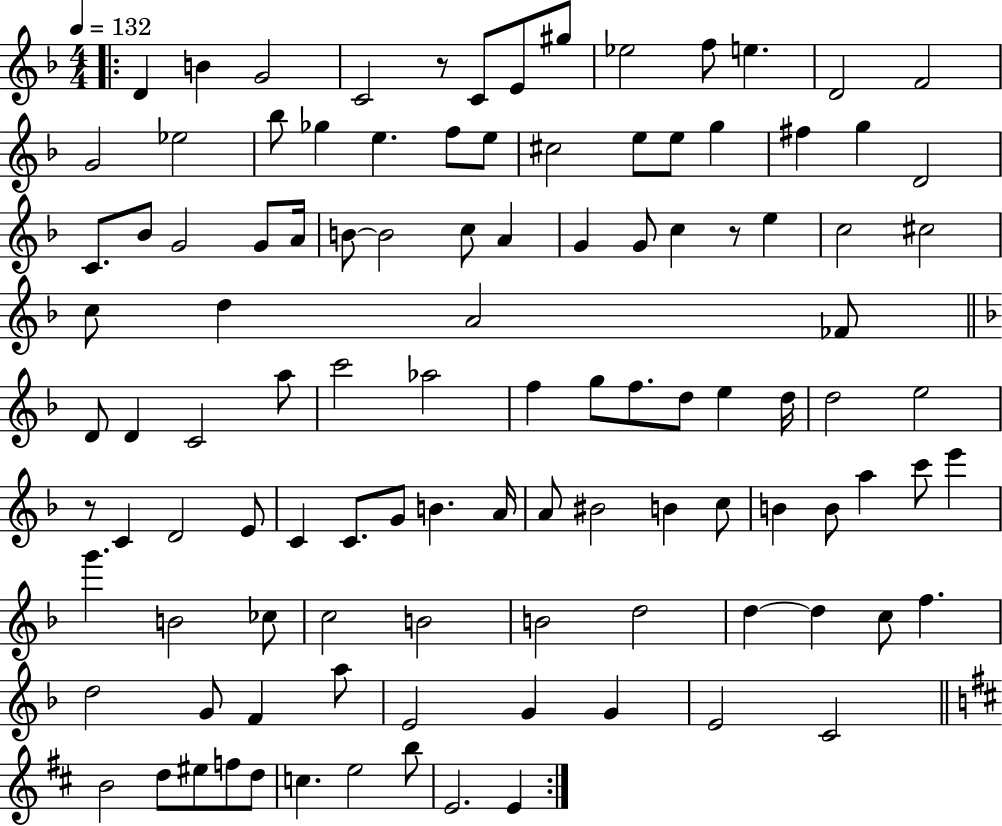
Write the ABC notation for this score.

X:1
T:
M:4/4
L:1/8
Q:1/4=132
K:F
|: D2 =B2 G4 | C4 z C E ^g | _e4 f =e3 | D4 F4 |
G4 _e4 | b _g2 e3 f e | ^c4 e e g2 | ^f2 g2 D4 |
C3/2 B G4 G A/2 | =B- =B4 c A2 | G2 G c2 z e2 | c4 ^c4 |
c d2 A4 _F ||
K:F
D D2 C4 a | c'4 _a4 | f2 g f3/2 d e2 d/2 | d4 e4 |
z C2 D4 E | C2 C3/2 G =B3 A/2 | A ^B4 =B2 c | =B2 =B a2 c' e'2 |
g'3 =B4 _c | c4 =B4 | =B4 d4 | d2- d2 c f3 |
d4 G F2 a | E4 G2 G2 | E4 C4 ||
K:D
B4 d ^e =f d | =c3 e4 b | E6 E2 :|